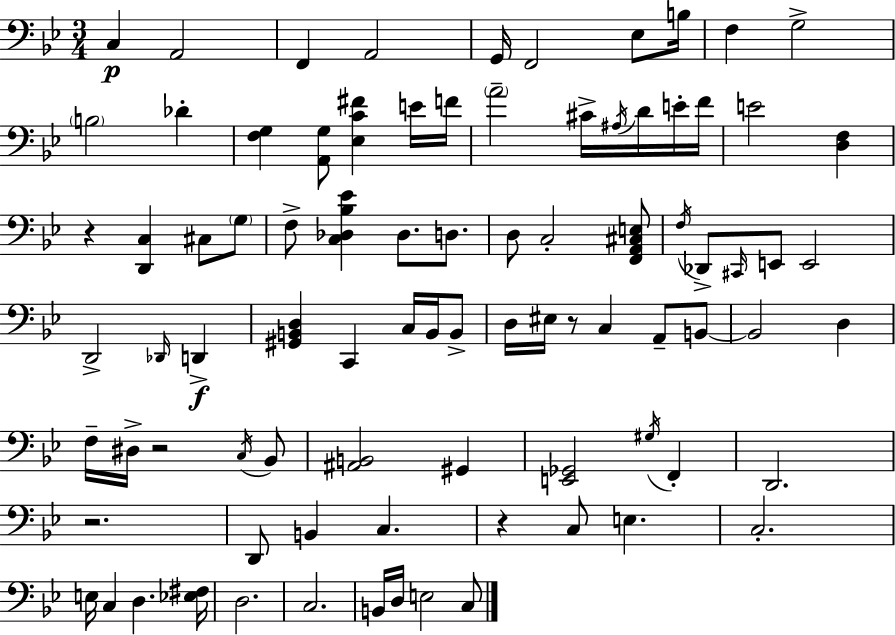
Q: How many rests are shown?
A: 5